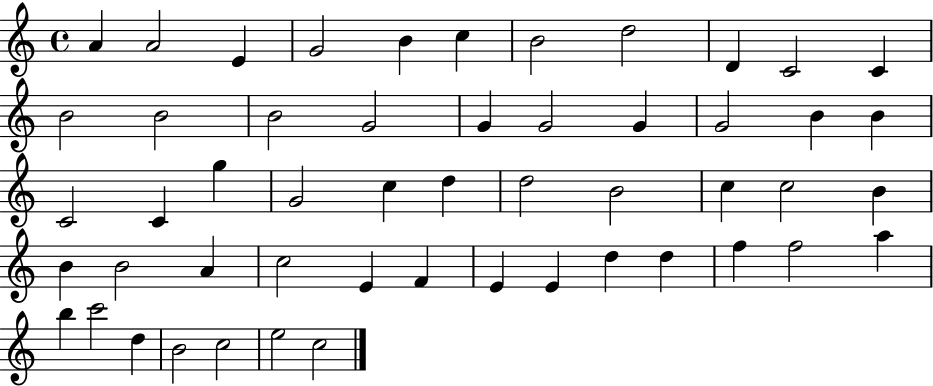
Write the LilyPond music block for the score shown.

{
  \clef treble
  \time 4/4
  \defaultTimeSignature
  \key c \major
  a'4 a'2 e'4 | g'2 b'4 c''4 | b'2 d''2 | d'4 c'2 c'4 | \break b'2 b'2 | b'2 g'2 | g'4 g'2 g'4 | g'2 b'4 b'4 | \break c'2 c'4 g''4 | g'2 c''4 d''4 | d''2 b'2 | c''4 c''2 b'4 | \break b'4 b'2 a'4 | c''2 e'4 f'4 | e'4 e'4 d''4 d''4 | f''4 f''2 a''4 | \break b''4 c'''2 d''4 | b'2 c''2 | e''2 c''2 | \bar "|."
}